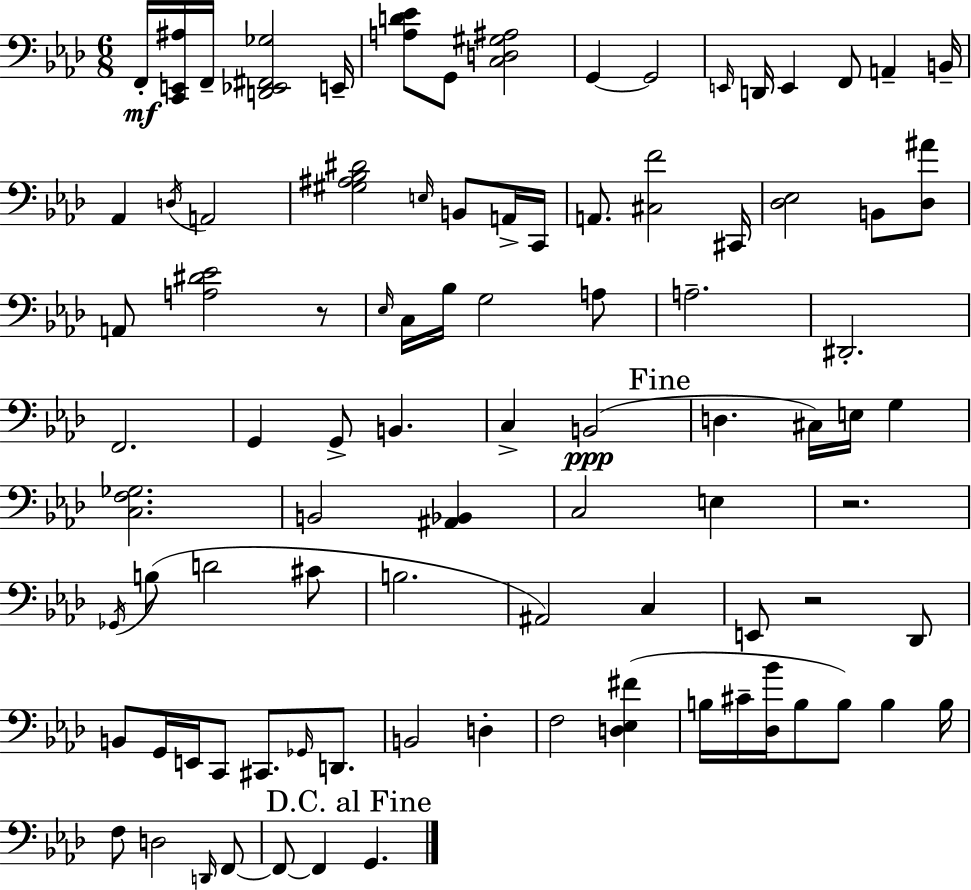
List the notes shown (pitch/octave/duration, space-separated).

F2/s [C2,E2,A#3]/s F2/s [D2,Eb2,F#2,Gb3]/h E2/s [A3,D4,Eb4]/e G2/e [C3,D3,G#3,A#3]/h G2/q G2/h {E2/s} D2/s E2/q F2/e A2/q B2/s Ab2/q {D3/s} A2/h [G#3,A#3,Bb3,D#4]/h {E3/s} B2/e A2/s C2/s A2/e. [C#3,F4]/h C#2/s [Db3,Eb3]/h B2/e [Db3,A#4]/e A2/e [A3,D#4,Eb4]/h R/e {Eb3/s} C3/s Bb3/s G3/h A3/e A3/h. D#2/h. F2/h. G2/q G2/e B2/q. C3/q B2/h D3/q. C#3/s E3/s G3/q [C3,F3,Gb3]/h. B2/h [A#2,Bb2]/q C3/h E3/q R/h. {Gb2/s} B3/e D4/h C#4/e B3/h. A#2/h C3/q E2/e R/h Db2/e B2/e G2/s E2/s C2/e C#2/e. {Gb2/s} D2/e. B2/h D3/q F3/h [D3,Eb3,F#4]/q B3/s C#4/s [Db3,Bb4]/s B3/e B3/e B3/q B3/s F3/e D3/h {D2/s} F2/e F2/e F2/q G2/q.